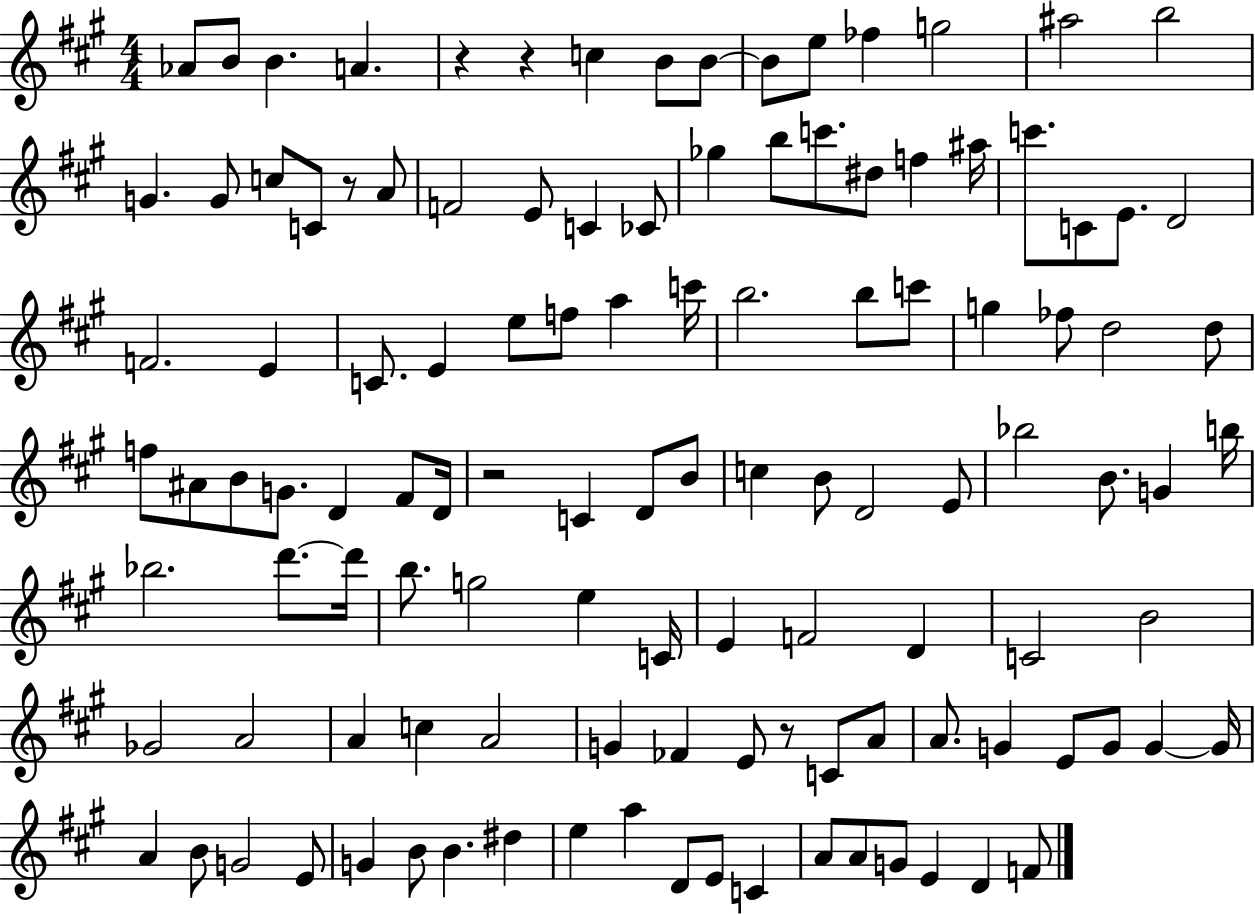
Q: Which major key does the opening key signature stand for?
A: A major